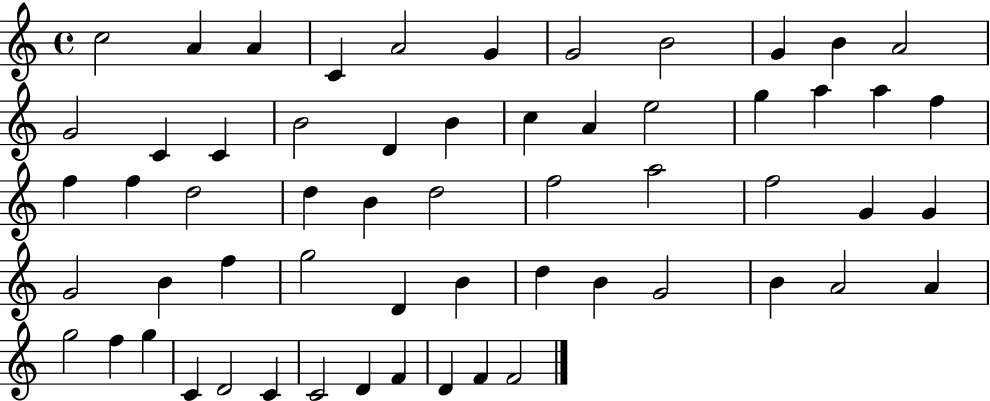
{
  \clef treble
  \time 4/4
  \defaultTimeSignature
  \key c \major
  c''2 a'4 a'4 | c'4 a'2 g'4 | g'2 b'2 | g'4 b'4 a'2 | \break g'2 c'4 c'4 | b'2 d'4 b'4 | c''4 a'4 e''2 | g''4 a''4 a''4 f''4 | \break f''4 f''4 d''2 | d''4 b'4 d''2 | f''2 a''2 | f''2 g'4 g'4 | \break g'2 b'4 f''4 | g''2 d'4 b'4 | d''4 b'4 g'2 | b'4 a'2 a'4 | \break g''2 f''4 g''4 | c'4 d'2 c'4 | c'2 d'4 f'4 | d'4 f'4 f'2 | \break \bar "|."
}